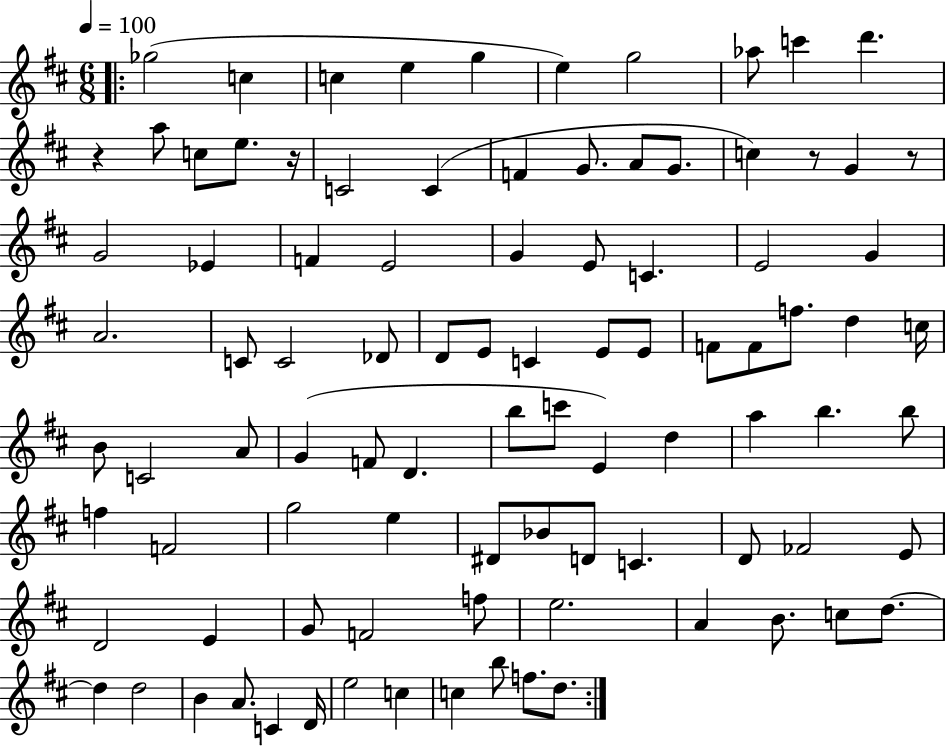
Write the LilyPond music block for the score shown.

{
  \clef treble
  \numericTimeSignature
  \time 6/8
  \key d \major
  \tempo 4 = 100
  \repeat volta 2 { \bar ".|:" ges''2( c''4 | c''4 e''4 g''4 | e''4) g''2 | aes''8 c'''4 d'''4. | \break r4 a''8 c''8 e''8. r16 | c'2 c'4( | f'4 g'8. a'8 g'8. | c''4) r8 g'4 r8 | \break g'2 ees'4 | f'4 e'2 | g'4 e'8 c'4. | e'2 g'4 | \break a'2. | c'8 c'2 des'8 | d'8 e'8 c'4 e'8 e'8 | f'8 f'8 f''8. d''4 c''16 | \break b'8 c'2 a'8 | g'4( f'8 d'4. | b''8 c'''8 e'4) d''4 | a''4 b''4. b''8 | \break f''4 f'2 | g''2 e''4 | dis'8 bes'8 d'8 c'4. | d'8 fes'2 e'8 | \break d'2 e'4 | g'8 f'2 f''8 | e''2. | a'4 b'8. c''8 d''8.~ | \break d''4 d''2 | b'4 a'8. c'4 d'16 | e''2 c''4 | c''4 b''8 f''8. d''8. | \break }
}